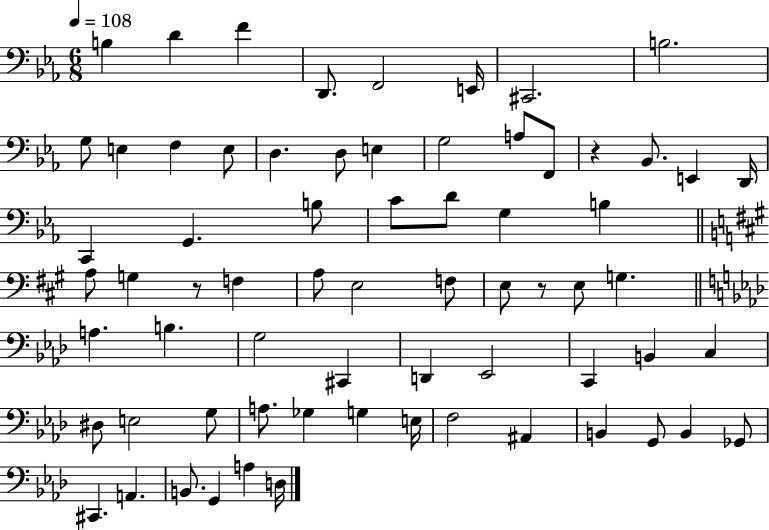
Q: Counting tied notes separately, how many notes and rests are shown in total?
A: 68